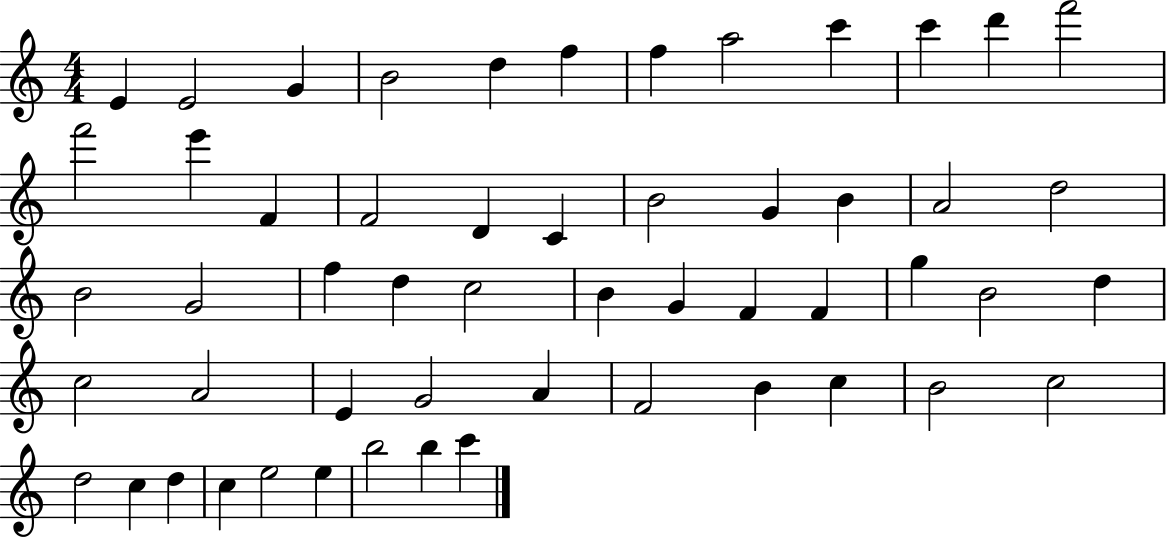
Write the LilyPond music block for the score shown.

{
  \clef treble
  \numericTimeSignature
  \time 4/4
  \key c \major
  e'4 e'2 g'4 | b'2 d''4 f''4 | f''4 a''2 c'''4 | c'''4 d'''4 f'''2 | \break f'''2 e'''4 f'4 | f'2 d'4 c'4 | b'2 g'4 b'4 | a'2 d''2 | \break b'2 g'2 | f''4 d''4 c''2 | b'4 g'4 f'4 f'4 | g''4 b'2 d''4 | \break c''2 a'2 | e'4 g'2 a'4 | f'2 b'4 c''4 | b'2 c''2 | \break d''2 c''4 d''4 | c''4 e''2 e''4 | b''2 b''4 c'''4 | \bar "|."
}